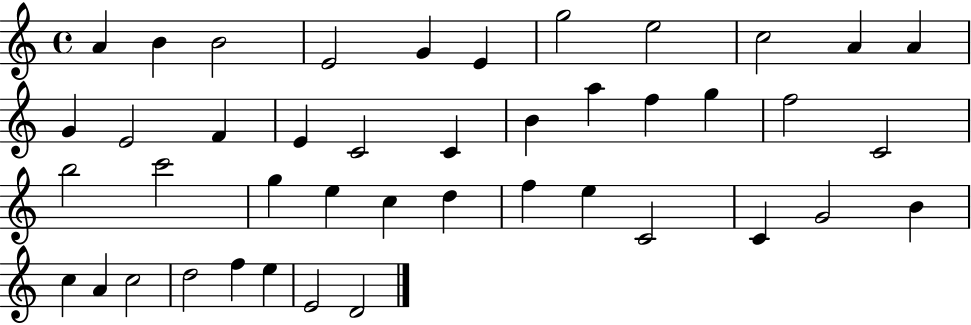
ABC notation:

X:1
T:
M:C
L:1/8
K:C
A2 B2 B4 | E4 G2 E2 | g4 e4 | c4 A2 A2 |
G2 E4 F2 | E2 C4 C2 | B2 a2 f2 g2 | f4 C4 |
b4 c'4 | g2 e2 c2 d2 | f2 e2 C4 | C2 G4 B2 |
c2 A2 c4 | d4 f2 e2 | E4 D4 |]